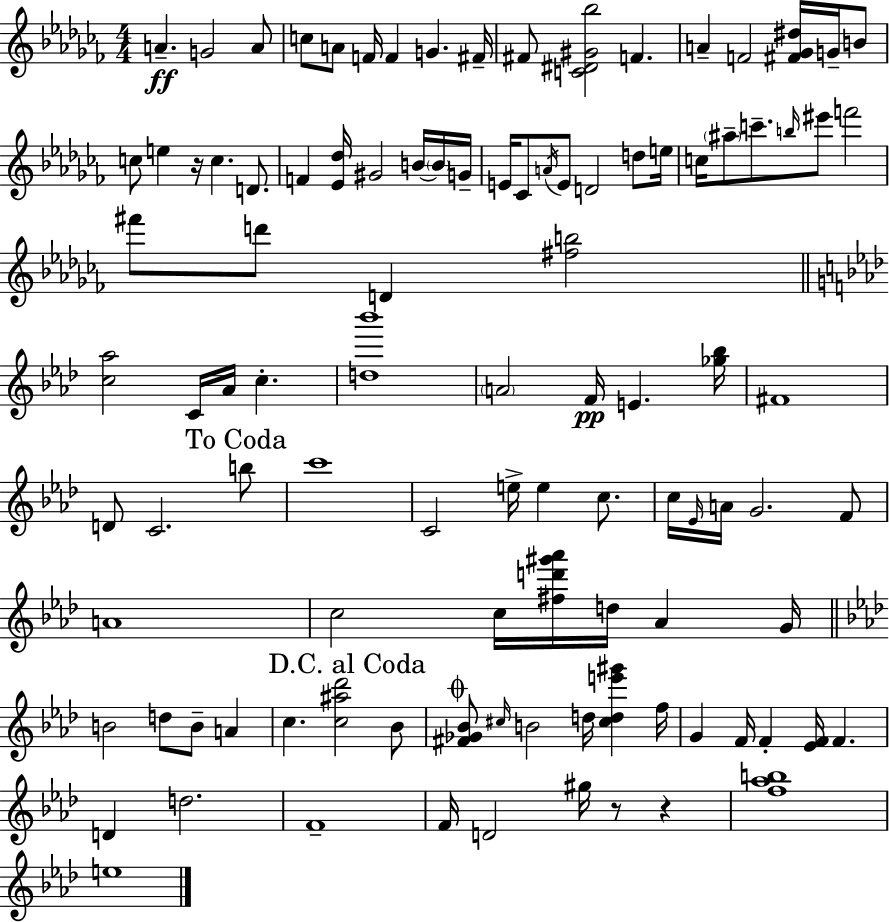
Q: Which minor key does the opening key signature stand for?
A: Ab minor